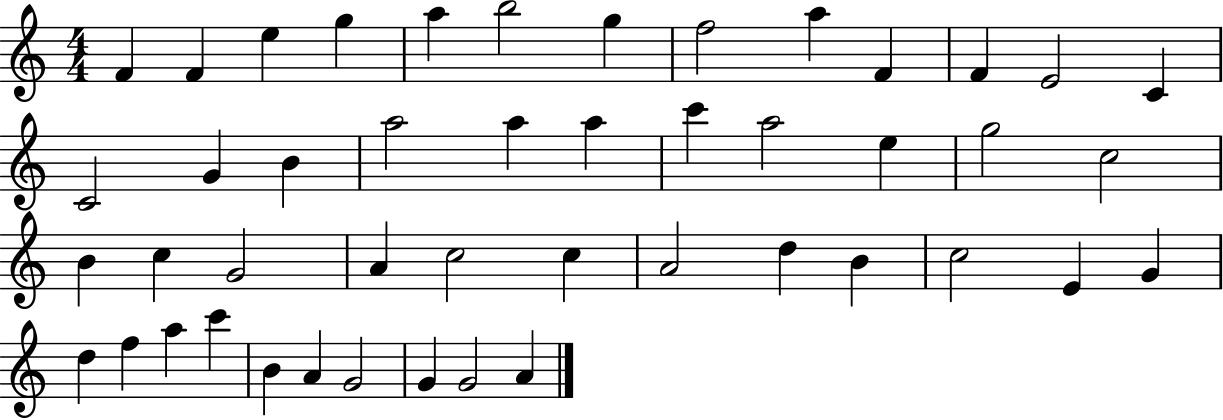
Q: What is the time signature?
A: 4/4